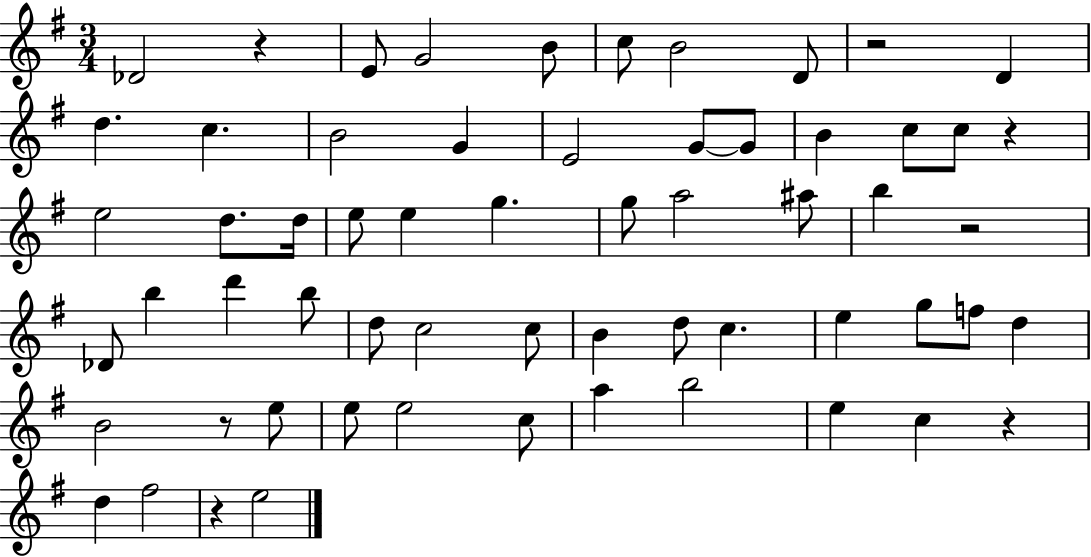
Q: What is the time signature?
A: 3/4